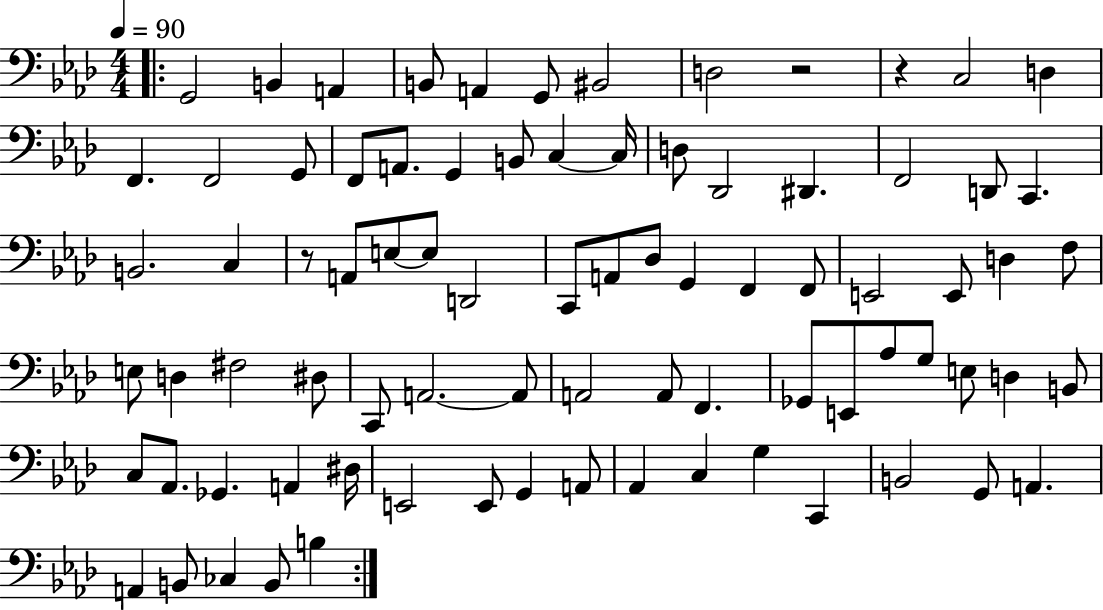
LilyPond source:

{
  \clef bass
  \numericTimeSignature
  \time 4/4
  \key aes \major
  \tempo 4 = 90
  \repeat volta 2 { \bar ".|:" g,2 b,4 a,4 | b,8 a,4 g,8 bis,2 | d2 r2 | r4 c2 d4 | \break f,4. f,2 g,8 | f,8 a,8. g,4 b,8 c4~ c16 | d8 des,2 dis,4. | f,2 d,8 c,4. | \break b,2. c4 | r8 a,8 e8~ e8 d,2 | c,8 a,8 des8 g,4 f,4 f,8 | e,2 e,8 d4 f8 | \break e8 d4 fis2 dis8 | c,8 a,2.~ a,8 | a,2 a,8 f,4. | ges,8 e,8 aes8 g8 e8 d4 b,8 | \break c8 aes,8. ges,4. a,4 dis16 | e,2 e,8 g,4 a,8 | aes,4 c4 g4 c,4 | b,2 g,8 a,4. | \break a,4 b,8 ces4 b,8 b4 | }
}